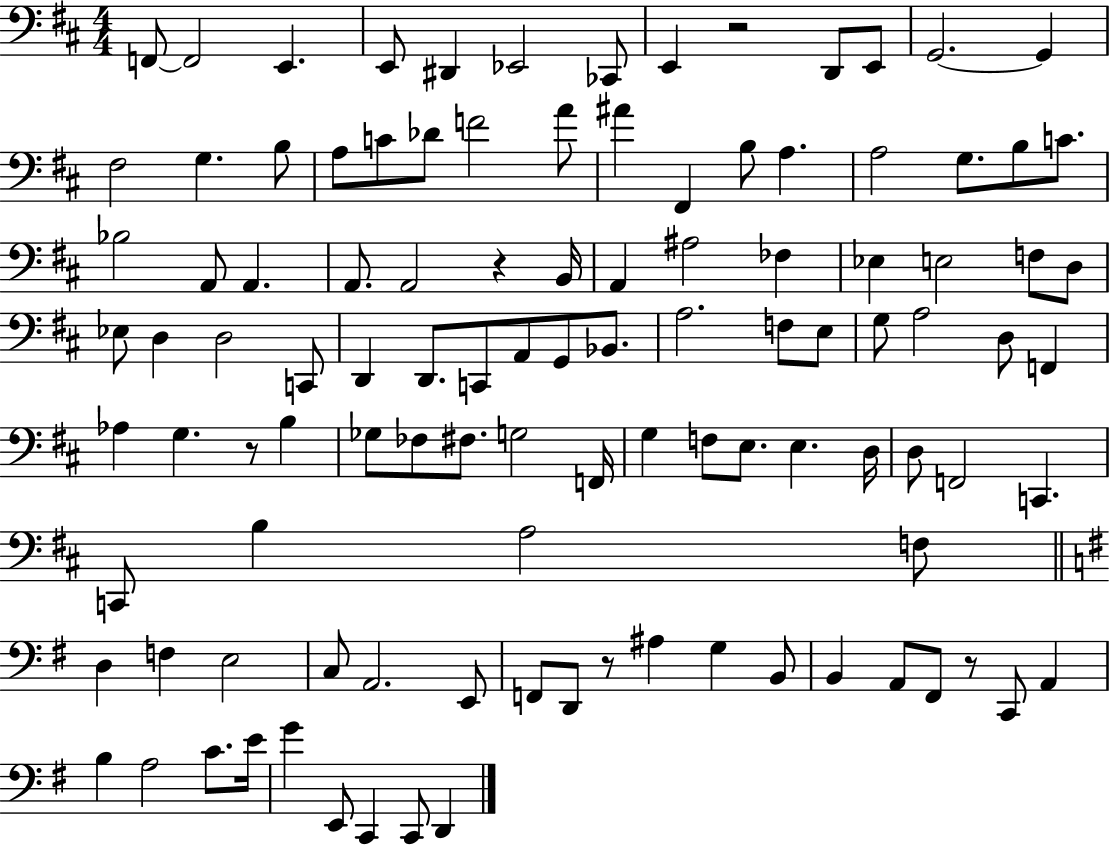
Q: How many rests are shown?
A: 5